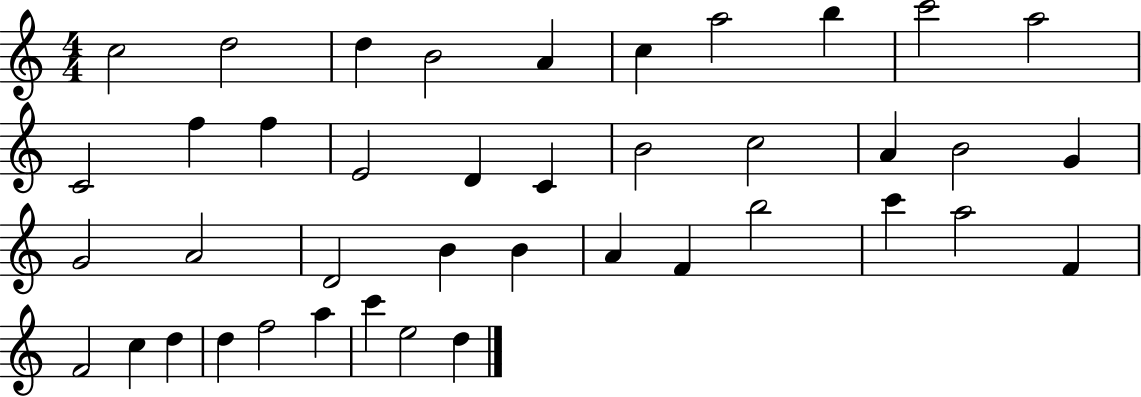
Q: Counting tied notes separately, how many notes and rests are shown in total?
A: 41